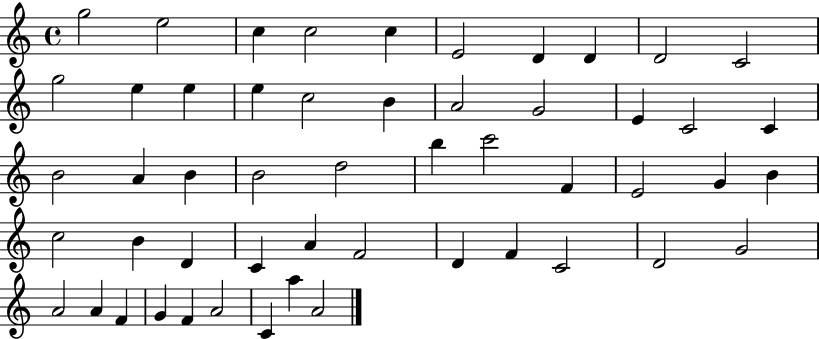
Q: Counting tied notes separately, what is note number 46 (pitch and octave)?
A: F4